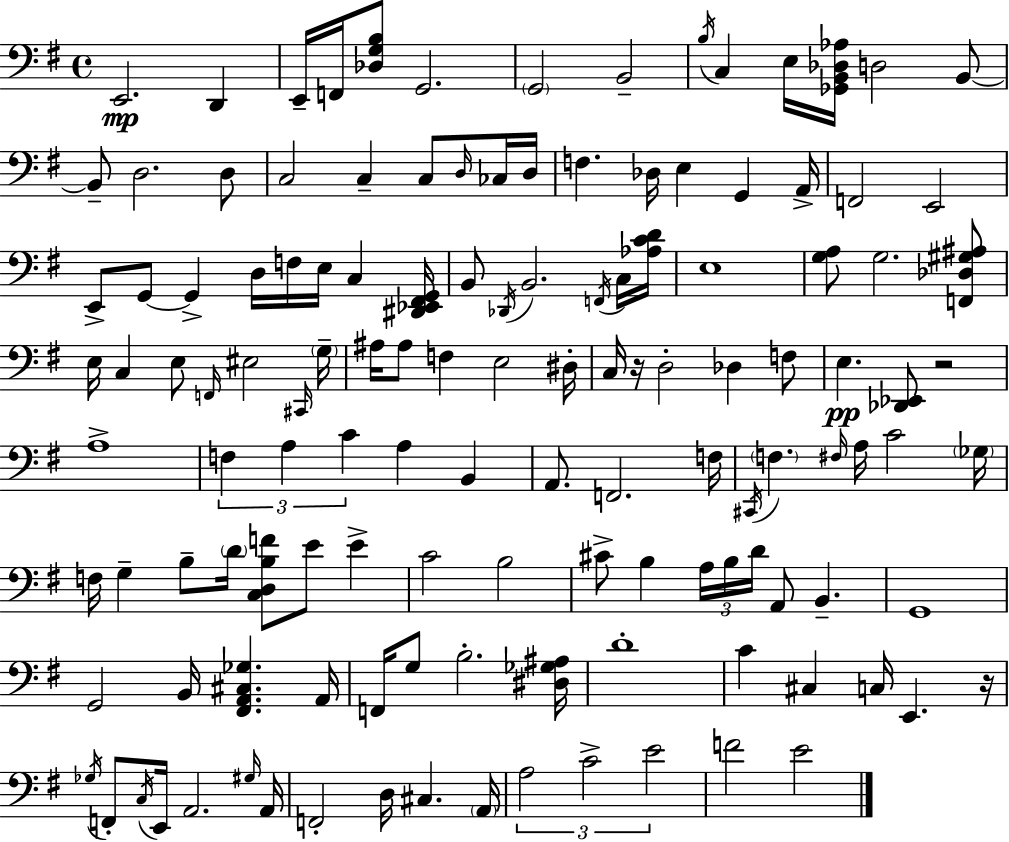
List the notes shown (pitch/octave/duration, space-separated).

E2/h. D2/q E2/s F2/s [Db3,G3,B3]/e G2/h. G2/h B2/h {B3/s} C3/q E3/s [Gb2,B2,Db3,Ab3]/s D3/h B2/e B2/e D3/h. D3/e C3/h C3/q C3/e {D3/s} Cb3/s D3/s F3/q. Db3/s E3/q G2/q A2/s F2/h E2/h E2/e G2/e G2/q D3/s F3/s E3/s C3/q [D#2,Eb2,F#2,G2]/s B2/e {Db2/s} B2/h. {F2/s} C3/s [Ab3,C4,D4]/s E3/w [G3,A3]/e G3/h. [F2,Db3,G#3,A#3]/e E3/s C3/q E3/e {F2/s} E#3/h {C#2/s} G3/s A#3/s A#3/e F3/q E3/h D#3/s C3/s R/s D3/h Db3/q F3/e E3/q. [Db2,Eb2]/e R/h A3/w 3(F3/q A3/q C4/q) A3/q B2/q A2/e. F2/h. F3/s {C#2/s} F3/q. {F#3/s} A3/s C4/h Gb3/s F3/s G3/q B3/e D4/s [C3,D3,B3,F4]/e E4/e E4/q C4/h B3/h C#4/e B3/q 3(A3/s B3/s D4/s) A2/e B2/q. G2/w G2/h B2/s [F#2,A2,C#3,Gb3]/q. A2/s F2/s G3/e B3/h. [D#3,Gb3,A#3]/s D4/w C4/q C#3/q C3/s E2/q. R/s {Gb3/s} F2/e {C3/s} E2/s A2/h. {G#3/s} A2/s F2/h D3/s C#3/q. A2/s 3(A3/h C4/h E4/h) F4/h E4/h